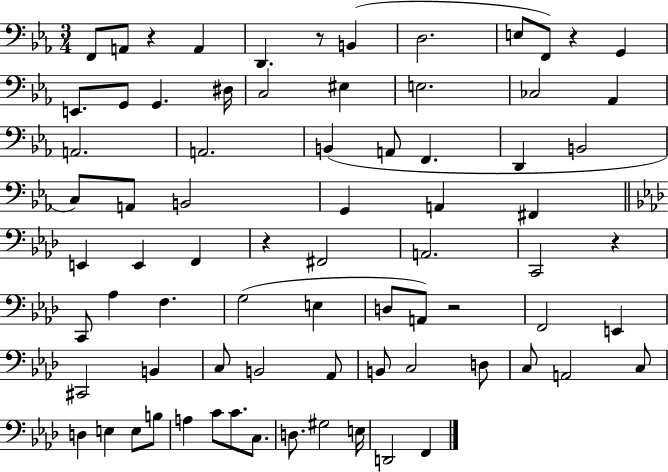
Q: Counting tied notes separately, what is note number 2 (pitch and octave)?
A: A2